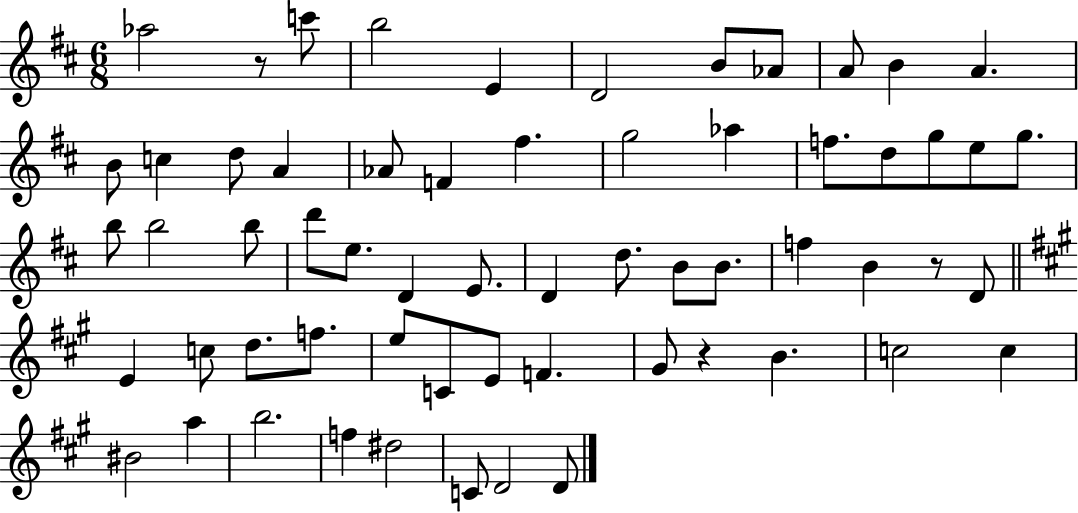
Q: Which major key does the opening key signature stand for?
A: D major